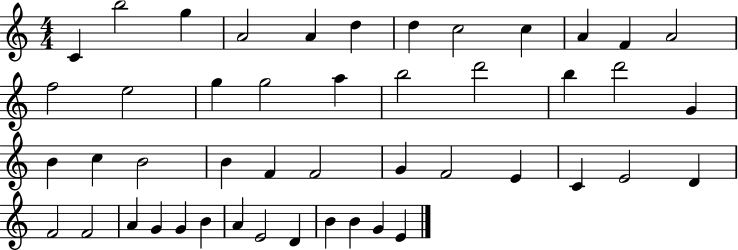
{
  \clef treble
  \numericTimeSignature
  \time 4/4
  \key c \major
  c'4 b''2 g''4 | a'2 a'4 d''4 | d''4 c''2 c''4 | a'4 f'4 a'2 | \break f''2 e''2 | g''4 g''2 a''4 | b''2 d'''2 | b''4 d'''2 g'4 | \break b'4 c''4 b'2 | b'4 f'4 f'2 | g'4 f'2 e'4 | c'4 e'2 d'4 | \break f'2 f'2 | a'4 g'4 g'4 b'4 | a'4 e'2 d'4 | b'4 b'4 g'4 e'4 | \break \bar "|."
}